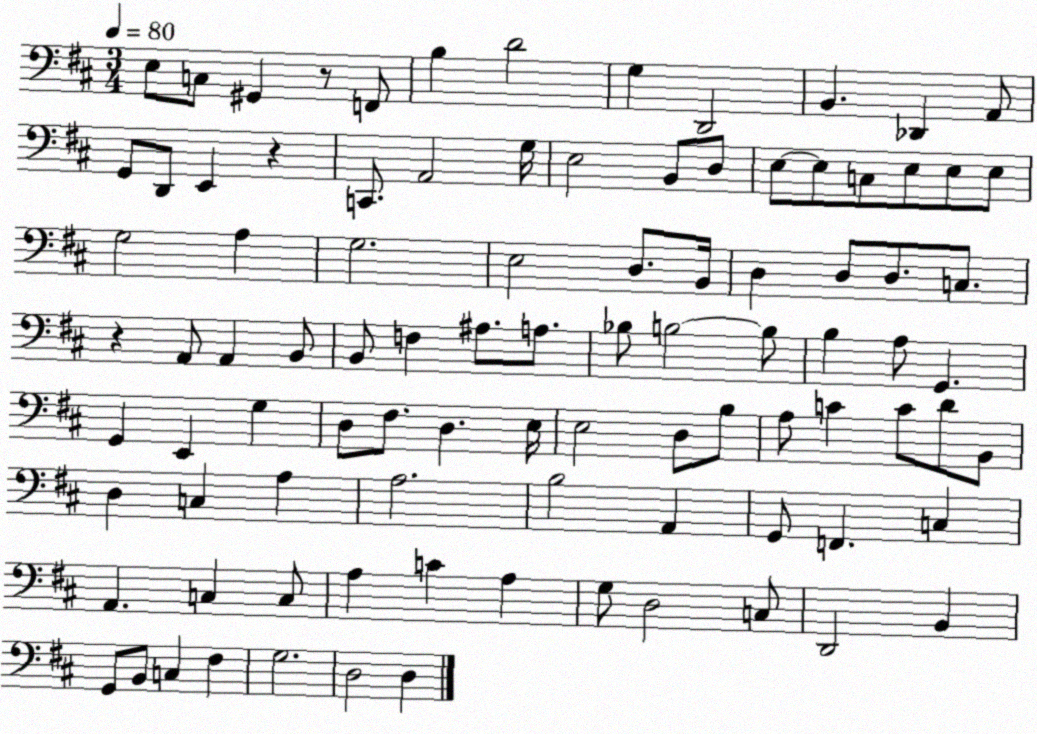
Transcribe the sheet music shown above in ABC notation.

X:1
T:
M:3/4
L:1/8
Q:1/4=80
K:D clef=bass
E, =C, ^G,,2 z =F,, | B,2 D4 | G,2 D,,4 | B,,3 _D,,2 A,, |
G,, D,, E,,2 z2 | =C,,3/2 A,,4 G,/2 | E,4 B,, D, | E,- E, =C, E, E, E, |
G,4 A,2 | G,6 | E,4 D,3/2 B,,/2 | D,2 D, D,3/2 =C,3/2 |
z2 A,, A,,2 B,, | B,, =F,2 ^A,3/2 =A,3/2 | _B, =B,4- =B, | B,2 A, G,,3 |
G,,2 E,,2 G,2 | D, F,3/2 D,3 E,/2 | E,4 D, B, | A, =C2 =C D B,, |
D,2 =C,2 A,2 | A,6 | B,4 A,,2 | G,, =F,,3 =C,2 |
A,,3 =C,2 =C, | A,2 =C2 A,2 | G, D,4 =C, | D,,4 B,,2 |
G,, B,, =C,2 F,2 | G,6 | D,4 D,2 |]